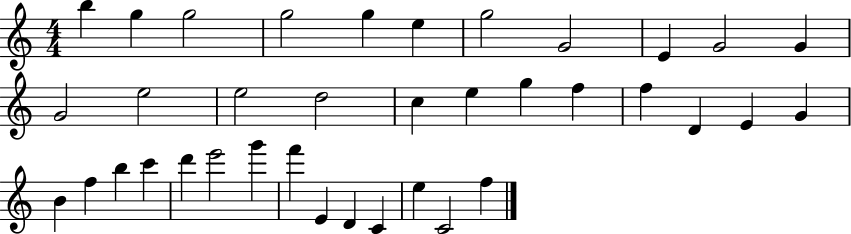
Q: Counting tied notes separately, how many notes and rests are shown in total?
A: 37